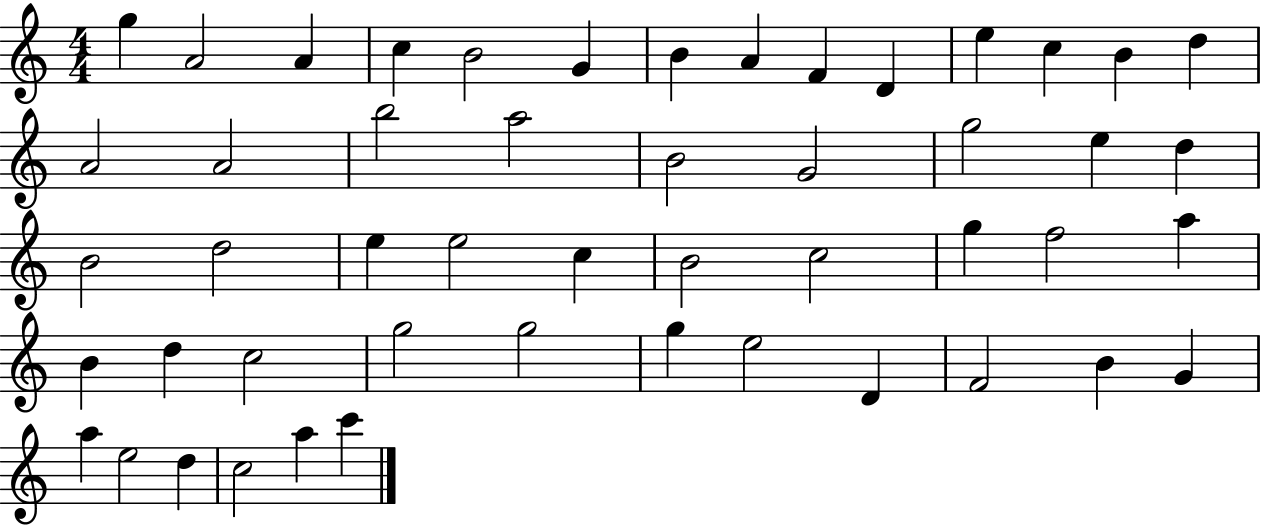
X:1
T:
M:4/4
L:1/8
K:C
g2 A4 A2 | c2 B4 G2 | B2 A2 F2 D2 | e2 c2 B2 d2 |
A4 A4 | b4 a4 | B4 G4 | g4 e2 d2 |
B4 d4 | e2 e4 c2 | B4 c4 | g2 f4 a2 |
B2 d2 c4 | g4 g4 | g2 e4 D2 | F4 B2 G2 |
a2 e4 d2 | c4 a2 c'2 |]